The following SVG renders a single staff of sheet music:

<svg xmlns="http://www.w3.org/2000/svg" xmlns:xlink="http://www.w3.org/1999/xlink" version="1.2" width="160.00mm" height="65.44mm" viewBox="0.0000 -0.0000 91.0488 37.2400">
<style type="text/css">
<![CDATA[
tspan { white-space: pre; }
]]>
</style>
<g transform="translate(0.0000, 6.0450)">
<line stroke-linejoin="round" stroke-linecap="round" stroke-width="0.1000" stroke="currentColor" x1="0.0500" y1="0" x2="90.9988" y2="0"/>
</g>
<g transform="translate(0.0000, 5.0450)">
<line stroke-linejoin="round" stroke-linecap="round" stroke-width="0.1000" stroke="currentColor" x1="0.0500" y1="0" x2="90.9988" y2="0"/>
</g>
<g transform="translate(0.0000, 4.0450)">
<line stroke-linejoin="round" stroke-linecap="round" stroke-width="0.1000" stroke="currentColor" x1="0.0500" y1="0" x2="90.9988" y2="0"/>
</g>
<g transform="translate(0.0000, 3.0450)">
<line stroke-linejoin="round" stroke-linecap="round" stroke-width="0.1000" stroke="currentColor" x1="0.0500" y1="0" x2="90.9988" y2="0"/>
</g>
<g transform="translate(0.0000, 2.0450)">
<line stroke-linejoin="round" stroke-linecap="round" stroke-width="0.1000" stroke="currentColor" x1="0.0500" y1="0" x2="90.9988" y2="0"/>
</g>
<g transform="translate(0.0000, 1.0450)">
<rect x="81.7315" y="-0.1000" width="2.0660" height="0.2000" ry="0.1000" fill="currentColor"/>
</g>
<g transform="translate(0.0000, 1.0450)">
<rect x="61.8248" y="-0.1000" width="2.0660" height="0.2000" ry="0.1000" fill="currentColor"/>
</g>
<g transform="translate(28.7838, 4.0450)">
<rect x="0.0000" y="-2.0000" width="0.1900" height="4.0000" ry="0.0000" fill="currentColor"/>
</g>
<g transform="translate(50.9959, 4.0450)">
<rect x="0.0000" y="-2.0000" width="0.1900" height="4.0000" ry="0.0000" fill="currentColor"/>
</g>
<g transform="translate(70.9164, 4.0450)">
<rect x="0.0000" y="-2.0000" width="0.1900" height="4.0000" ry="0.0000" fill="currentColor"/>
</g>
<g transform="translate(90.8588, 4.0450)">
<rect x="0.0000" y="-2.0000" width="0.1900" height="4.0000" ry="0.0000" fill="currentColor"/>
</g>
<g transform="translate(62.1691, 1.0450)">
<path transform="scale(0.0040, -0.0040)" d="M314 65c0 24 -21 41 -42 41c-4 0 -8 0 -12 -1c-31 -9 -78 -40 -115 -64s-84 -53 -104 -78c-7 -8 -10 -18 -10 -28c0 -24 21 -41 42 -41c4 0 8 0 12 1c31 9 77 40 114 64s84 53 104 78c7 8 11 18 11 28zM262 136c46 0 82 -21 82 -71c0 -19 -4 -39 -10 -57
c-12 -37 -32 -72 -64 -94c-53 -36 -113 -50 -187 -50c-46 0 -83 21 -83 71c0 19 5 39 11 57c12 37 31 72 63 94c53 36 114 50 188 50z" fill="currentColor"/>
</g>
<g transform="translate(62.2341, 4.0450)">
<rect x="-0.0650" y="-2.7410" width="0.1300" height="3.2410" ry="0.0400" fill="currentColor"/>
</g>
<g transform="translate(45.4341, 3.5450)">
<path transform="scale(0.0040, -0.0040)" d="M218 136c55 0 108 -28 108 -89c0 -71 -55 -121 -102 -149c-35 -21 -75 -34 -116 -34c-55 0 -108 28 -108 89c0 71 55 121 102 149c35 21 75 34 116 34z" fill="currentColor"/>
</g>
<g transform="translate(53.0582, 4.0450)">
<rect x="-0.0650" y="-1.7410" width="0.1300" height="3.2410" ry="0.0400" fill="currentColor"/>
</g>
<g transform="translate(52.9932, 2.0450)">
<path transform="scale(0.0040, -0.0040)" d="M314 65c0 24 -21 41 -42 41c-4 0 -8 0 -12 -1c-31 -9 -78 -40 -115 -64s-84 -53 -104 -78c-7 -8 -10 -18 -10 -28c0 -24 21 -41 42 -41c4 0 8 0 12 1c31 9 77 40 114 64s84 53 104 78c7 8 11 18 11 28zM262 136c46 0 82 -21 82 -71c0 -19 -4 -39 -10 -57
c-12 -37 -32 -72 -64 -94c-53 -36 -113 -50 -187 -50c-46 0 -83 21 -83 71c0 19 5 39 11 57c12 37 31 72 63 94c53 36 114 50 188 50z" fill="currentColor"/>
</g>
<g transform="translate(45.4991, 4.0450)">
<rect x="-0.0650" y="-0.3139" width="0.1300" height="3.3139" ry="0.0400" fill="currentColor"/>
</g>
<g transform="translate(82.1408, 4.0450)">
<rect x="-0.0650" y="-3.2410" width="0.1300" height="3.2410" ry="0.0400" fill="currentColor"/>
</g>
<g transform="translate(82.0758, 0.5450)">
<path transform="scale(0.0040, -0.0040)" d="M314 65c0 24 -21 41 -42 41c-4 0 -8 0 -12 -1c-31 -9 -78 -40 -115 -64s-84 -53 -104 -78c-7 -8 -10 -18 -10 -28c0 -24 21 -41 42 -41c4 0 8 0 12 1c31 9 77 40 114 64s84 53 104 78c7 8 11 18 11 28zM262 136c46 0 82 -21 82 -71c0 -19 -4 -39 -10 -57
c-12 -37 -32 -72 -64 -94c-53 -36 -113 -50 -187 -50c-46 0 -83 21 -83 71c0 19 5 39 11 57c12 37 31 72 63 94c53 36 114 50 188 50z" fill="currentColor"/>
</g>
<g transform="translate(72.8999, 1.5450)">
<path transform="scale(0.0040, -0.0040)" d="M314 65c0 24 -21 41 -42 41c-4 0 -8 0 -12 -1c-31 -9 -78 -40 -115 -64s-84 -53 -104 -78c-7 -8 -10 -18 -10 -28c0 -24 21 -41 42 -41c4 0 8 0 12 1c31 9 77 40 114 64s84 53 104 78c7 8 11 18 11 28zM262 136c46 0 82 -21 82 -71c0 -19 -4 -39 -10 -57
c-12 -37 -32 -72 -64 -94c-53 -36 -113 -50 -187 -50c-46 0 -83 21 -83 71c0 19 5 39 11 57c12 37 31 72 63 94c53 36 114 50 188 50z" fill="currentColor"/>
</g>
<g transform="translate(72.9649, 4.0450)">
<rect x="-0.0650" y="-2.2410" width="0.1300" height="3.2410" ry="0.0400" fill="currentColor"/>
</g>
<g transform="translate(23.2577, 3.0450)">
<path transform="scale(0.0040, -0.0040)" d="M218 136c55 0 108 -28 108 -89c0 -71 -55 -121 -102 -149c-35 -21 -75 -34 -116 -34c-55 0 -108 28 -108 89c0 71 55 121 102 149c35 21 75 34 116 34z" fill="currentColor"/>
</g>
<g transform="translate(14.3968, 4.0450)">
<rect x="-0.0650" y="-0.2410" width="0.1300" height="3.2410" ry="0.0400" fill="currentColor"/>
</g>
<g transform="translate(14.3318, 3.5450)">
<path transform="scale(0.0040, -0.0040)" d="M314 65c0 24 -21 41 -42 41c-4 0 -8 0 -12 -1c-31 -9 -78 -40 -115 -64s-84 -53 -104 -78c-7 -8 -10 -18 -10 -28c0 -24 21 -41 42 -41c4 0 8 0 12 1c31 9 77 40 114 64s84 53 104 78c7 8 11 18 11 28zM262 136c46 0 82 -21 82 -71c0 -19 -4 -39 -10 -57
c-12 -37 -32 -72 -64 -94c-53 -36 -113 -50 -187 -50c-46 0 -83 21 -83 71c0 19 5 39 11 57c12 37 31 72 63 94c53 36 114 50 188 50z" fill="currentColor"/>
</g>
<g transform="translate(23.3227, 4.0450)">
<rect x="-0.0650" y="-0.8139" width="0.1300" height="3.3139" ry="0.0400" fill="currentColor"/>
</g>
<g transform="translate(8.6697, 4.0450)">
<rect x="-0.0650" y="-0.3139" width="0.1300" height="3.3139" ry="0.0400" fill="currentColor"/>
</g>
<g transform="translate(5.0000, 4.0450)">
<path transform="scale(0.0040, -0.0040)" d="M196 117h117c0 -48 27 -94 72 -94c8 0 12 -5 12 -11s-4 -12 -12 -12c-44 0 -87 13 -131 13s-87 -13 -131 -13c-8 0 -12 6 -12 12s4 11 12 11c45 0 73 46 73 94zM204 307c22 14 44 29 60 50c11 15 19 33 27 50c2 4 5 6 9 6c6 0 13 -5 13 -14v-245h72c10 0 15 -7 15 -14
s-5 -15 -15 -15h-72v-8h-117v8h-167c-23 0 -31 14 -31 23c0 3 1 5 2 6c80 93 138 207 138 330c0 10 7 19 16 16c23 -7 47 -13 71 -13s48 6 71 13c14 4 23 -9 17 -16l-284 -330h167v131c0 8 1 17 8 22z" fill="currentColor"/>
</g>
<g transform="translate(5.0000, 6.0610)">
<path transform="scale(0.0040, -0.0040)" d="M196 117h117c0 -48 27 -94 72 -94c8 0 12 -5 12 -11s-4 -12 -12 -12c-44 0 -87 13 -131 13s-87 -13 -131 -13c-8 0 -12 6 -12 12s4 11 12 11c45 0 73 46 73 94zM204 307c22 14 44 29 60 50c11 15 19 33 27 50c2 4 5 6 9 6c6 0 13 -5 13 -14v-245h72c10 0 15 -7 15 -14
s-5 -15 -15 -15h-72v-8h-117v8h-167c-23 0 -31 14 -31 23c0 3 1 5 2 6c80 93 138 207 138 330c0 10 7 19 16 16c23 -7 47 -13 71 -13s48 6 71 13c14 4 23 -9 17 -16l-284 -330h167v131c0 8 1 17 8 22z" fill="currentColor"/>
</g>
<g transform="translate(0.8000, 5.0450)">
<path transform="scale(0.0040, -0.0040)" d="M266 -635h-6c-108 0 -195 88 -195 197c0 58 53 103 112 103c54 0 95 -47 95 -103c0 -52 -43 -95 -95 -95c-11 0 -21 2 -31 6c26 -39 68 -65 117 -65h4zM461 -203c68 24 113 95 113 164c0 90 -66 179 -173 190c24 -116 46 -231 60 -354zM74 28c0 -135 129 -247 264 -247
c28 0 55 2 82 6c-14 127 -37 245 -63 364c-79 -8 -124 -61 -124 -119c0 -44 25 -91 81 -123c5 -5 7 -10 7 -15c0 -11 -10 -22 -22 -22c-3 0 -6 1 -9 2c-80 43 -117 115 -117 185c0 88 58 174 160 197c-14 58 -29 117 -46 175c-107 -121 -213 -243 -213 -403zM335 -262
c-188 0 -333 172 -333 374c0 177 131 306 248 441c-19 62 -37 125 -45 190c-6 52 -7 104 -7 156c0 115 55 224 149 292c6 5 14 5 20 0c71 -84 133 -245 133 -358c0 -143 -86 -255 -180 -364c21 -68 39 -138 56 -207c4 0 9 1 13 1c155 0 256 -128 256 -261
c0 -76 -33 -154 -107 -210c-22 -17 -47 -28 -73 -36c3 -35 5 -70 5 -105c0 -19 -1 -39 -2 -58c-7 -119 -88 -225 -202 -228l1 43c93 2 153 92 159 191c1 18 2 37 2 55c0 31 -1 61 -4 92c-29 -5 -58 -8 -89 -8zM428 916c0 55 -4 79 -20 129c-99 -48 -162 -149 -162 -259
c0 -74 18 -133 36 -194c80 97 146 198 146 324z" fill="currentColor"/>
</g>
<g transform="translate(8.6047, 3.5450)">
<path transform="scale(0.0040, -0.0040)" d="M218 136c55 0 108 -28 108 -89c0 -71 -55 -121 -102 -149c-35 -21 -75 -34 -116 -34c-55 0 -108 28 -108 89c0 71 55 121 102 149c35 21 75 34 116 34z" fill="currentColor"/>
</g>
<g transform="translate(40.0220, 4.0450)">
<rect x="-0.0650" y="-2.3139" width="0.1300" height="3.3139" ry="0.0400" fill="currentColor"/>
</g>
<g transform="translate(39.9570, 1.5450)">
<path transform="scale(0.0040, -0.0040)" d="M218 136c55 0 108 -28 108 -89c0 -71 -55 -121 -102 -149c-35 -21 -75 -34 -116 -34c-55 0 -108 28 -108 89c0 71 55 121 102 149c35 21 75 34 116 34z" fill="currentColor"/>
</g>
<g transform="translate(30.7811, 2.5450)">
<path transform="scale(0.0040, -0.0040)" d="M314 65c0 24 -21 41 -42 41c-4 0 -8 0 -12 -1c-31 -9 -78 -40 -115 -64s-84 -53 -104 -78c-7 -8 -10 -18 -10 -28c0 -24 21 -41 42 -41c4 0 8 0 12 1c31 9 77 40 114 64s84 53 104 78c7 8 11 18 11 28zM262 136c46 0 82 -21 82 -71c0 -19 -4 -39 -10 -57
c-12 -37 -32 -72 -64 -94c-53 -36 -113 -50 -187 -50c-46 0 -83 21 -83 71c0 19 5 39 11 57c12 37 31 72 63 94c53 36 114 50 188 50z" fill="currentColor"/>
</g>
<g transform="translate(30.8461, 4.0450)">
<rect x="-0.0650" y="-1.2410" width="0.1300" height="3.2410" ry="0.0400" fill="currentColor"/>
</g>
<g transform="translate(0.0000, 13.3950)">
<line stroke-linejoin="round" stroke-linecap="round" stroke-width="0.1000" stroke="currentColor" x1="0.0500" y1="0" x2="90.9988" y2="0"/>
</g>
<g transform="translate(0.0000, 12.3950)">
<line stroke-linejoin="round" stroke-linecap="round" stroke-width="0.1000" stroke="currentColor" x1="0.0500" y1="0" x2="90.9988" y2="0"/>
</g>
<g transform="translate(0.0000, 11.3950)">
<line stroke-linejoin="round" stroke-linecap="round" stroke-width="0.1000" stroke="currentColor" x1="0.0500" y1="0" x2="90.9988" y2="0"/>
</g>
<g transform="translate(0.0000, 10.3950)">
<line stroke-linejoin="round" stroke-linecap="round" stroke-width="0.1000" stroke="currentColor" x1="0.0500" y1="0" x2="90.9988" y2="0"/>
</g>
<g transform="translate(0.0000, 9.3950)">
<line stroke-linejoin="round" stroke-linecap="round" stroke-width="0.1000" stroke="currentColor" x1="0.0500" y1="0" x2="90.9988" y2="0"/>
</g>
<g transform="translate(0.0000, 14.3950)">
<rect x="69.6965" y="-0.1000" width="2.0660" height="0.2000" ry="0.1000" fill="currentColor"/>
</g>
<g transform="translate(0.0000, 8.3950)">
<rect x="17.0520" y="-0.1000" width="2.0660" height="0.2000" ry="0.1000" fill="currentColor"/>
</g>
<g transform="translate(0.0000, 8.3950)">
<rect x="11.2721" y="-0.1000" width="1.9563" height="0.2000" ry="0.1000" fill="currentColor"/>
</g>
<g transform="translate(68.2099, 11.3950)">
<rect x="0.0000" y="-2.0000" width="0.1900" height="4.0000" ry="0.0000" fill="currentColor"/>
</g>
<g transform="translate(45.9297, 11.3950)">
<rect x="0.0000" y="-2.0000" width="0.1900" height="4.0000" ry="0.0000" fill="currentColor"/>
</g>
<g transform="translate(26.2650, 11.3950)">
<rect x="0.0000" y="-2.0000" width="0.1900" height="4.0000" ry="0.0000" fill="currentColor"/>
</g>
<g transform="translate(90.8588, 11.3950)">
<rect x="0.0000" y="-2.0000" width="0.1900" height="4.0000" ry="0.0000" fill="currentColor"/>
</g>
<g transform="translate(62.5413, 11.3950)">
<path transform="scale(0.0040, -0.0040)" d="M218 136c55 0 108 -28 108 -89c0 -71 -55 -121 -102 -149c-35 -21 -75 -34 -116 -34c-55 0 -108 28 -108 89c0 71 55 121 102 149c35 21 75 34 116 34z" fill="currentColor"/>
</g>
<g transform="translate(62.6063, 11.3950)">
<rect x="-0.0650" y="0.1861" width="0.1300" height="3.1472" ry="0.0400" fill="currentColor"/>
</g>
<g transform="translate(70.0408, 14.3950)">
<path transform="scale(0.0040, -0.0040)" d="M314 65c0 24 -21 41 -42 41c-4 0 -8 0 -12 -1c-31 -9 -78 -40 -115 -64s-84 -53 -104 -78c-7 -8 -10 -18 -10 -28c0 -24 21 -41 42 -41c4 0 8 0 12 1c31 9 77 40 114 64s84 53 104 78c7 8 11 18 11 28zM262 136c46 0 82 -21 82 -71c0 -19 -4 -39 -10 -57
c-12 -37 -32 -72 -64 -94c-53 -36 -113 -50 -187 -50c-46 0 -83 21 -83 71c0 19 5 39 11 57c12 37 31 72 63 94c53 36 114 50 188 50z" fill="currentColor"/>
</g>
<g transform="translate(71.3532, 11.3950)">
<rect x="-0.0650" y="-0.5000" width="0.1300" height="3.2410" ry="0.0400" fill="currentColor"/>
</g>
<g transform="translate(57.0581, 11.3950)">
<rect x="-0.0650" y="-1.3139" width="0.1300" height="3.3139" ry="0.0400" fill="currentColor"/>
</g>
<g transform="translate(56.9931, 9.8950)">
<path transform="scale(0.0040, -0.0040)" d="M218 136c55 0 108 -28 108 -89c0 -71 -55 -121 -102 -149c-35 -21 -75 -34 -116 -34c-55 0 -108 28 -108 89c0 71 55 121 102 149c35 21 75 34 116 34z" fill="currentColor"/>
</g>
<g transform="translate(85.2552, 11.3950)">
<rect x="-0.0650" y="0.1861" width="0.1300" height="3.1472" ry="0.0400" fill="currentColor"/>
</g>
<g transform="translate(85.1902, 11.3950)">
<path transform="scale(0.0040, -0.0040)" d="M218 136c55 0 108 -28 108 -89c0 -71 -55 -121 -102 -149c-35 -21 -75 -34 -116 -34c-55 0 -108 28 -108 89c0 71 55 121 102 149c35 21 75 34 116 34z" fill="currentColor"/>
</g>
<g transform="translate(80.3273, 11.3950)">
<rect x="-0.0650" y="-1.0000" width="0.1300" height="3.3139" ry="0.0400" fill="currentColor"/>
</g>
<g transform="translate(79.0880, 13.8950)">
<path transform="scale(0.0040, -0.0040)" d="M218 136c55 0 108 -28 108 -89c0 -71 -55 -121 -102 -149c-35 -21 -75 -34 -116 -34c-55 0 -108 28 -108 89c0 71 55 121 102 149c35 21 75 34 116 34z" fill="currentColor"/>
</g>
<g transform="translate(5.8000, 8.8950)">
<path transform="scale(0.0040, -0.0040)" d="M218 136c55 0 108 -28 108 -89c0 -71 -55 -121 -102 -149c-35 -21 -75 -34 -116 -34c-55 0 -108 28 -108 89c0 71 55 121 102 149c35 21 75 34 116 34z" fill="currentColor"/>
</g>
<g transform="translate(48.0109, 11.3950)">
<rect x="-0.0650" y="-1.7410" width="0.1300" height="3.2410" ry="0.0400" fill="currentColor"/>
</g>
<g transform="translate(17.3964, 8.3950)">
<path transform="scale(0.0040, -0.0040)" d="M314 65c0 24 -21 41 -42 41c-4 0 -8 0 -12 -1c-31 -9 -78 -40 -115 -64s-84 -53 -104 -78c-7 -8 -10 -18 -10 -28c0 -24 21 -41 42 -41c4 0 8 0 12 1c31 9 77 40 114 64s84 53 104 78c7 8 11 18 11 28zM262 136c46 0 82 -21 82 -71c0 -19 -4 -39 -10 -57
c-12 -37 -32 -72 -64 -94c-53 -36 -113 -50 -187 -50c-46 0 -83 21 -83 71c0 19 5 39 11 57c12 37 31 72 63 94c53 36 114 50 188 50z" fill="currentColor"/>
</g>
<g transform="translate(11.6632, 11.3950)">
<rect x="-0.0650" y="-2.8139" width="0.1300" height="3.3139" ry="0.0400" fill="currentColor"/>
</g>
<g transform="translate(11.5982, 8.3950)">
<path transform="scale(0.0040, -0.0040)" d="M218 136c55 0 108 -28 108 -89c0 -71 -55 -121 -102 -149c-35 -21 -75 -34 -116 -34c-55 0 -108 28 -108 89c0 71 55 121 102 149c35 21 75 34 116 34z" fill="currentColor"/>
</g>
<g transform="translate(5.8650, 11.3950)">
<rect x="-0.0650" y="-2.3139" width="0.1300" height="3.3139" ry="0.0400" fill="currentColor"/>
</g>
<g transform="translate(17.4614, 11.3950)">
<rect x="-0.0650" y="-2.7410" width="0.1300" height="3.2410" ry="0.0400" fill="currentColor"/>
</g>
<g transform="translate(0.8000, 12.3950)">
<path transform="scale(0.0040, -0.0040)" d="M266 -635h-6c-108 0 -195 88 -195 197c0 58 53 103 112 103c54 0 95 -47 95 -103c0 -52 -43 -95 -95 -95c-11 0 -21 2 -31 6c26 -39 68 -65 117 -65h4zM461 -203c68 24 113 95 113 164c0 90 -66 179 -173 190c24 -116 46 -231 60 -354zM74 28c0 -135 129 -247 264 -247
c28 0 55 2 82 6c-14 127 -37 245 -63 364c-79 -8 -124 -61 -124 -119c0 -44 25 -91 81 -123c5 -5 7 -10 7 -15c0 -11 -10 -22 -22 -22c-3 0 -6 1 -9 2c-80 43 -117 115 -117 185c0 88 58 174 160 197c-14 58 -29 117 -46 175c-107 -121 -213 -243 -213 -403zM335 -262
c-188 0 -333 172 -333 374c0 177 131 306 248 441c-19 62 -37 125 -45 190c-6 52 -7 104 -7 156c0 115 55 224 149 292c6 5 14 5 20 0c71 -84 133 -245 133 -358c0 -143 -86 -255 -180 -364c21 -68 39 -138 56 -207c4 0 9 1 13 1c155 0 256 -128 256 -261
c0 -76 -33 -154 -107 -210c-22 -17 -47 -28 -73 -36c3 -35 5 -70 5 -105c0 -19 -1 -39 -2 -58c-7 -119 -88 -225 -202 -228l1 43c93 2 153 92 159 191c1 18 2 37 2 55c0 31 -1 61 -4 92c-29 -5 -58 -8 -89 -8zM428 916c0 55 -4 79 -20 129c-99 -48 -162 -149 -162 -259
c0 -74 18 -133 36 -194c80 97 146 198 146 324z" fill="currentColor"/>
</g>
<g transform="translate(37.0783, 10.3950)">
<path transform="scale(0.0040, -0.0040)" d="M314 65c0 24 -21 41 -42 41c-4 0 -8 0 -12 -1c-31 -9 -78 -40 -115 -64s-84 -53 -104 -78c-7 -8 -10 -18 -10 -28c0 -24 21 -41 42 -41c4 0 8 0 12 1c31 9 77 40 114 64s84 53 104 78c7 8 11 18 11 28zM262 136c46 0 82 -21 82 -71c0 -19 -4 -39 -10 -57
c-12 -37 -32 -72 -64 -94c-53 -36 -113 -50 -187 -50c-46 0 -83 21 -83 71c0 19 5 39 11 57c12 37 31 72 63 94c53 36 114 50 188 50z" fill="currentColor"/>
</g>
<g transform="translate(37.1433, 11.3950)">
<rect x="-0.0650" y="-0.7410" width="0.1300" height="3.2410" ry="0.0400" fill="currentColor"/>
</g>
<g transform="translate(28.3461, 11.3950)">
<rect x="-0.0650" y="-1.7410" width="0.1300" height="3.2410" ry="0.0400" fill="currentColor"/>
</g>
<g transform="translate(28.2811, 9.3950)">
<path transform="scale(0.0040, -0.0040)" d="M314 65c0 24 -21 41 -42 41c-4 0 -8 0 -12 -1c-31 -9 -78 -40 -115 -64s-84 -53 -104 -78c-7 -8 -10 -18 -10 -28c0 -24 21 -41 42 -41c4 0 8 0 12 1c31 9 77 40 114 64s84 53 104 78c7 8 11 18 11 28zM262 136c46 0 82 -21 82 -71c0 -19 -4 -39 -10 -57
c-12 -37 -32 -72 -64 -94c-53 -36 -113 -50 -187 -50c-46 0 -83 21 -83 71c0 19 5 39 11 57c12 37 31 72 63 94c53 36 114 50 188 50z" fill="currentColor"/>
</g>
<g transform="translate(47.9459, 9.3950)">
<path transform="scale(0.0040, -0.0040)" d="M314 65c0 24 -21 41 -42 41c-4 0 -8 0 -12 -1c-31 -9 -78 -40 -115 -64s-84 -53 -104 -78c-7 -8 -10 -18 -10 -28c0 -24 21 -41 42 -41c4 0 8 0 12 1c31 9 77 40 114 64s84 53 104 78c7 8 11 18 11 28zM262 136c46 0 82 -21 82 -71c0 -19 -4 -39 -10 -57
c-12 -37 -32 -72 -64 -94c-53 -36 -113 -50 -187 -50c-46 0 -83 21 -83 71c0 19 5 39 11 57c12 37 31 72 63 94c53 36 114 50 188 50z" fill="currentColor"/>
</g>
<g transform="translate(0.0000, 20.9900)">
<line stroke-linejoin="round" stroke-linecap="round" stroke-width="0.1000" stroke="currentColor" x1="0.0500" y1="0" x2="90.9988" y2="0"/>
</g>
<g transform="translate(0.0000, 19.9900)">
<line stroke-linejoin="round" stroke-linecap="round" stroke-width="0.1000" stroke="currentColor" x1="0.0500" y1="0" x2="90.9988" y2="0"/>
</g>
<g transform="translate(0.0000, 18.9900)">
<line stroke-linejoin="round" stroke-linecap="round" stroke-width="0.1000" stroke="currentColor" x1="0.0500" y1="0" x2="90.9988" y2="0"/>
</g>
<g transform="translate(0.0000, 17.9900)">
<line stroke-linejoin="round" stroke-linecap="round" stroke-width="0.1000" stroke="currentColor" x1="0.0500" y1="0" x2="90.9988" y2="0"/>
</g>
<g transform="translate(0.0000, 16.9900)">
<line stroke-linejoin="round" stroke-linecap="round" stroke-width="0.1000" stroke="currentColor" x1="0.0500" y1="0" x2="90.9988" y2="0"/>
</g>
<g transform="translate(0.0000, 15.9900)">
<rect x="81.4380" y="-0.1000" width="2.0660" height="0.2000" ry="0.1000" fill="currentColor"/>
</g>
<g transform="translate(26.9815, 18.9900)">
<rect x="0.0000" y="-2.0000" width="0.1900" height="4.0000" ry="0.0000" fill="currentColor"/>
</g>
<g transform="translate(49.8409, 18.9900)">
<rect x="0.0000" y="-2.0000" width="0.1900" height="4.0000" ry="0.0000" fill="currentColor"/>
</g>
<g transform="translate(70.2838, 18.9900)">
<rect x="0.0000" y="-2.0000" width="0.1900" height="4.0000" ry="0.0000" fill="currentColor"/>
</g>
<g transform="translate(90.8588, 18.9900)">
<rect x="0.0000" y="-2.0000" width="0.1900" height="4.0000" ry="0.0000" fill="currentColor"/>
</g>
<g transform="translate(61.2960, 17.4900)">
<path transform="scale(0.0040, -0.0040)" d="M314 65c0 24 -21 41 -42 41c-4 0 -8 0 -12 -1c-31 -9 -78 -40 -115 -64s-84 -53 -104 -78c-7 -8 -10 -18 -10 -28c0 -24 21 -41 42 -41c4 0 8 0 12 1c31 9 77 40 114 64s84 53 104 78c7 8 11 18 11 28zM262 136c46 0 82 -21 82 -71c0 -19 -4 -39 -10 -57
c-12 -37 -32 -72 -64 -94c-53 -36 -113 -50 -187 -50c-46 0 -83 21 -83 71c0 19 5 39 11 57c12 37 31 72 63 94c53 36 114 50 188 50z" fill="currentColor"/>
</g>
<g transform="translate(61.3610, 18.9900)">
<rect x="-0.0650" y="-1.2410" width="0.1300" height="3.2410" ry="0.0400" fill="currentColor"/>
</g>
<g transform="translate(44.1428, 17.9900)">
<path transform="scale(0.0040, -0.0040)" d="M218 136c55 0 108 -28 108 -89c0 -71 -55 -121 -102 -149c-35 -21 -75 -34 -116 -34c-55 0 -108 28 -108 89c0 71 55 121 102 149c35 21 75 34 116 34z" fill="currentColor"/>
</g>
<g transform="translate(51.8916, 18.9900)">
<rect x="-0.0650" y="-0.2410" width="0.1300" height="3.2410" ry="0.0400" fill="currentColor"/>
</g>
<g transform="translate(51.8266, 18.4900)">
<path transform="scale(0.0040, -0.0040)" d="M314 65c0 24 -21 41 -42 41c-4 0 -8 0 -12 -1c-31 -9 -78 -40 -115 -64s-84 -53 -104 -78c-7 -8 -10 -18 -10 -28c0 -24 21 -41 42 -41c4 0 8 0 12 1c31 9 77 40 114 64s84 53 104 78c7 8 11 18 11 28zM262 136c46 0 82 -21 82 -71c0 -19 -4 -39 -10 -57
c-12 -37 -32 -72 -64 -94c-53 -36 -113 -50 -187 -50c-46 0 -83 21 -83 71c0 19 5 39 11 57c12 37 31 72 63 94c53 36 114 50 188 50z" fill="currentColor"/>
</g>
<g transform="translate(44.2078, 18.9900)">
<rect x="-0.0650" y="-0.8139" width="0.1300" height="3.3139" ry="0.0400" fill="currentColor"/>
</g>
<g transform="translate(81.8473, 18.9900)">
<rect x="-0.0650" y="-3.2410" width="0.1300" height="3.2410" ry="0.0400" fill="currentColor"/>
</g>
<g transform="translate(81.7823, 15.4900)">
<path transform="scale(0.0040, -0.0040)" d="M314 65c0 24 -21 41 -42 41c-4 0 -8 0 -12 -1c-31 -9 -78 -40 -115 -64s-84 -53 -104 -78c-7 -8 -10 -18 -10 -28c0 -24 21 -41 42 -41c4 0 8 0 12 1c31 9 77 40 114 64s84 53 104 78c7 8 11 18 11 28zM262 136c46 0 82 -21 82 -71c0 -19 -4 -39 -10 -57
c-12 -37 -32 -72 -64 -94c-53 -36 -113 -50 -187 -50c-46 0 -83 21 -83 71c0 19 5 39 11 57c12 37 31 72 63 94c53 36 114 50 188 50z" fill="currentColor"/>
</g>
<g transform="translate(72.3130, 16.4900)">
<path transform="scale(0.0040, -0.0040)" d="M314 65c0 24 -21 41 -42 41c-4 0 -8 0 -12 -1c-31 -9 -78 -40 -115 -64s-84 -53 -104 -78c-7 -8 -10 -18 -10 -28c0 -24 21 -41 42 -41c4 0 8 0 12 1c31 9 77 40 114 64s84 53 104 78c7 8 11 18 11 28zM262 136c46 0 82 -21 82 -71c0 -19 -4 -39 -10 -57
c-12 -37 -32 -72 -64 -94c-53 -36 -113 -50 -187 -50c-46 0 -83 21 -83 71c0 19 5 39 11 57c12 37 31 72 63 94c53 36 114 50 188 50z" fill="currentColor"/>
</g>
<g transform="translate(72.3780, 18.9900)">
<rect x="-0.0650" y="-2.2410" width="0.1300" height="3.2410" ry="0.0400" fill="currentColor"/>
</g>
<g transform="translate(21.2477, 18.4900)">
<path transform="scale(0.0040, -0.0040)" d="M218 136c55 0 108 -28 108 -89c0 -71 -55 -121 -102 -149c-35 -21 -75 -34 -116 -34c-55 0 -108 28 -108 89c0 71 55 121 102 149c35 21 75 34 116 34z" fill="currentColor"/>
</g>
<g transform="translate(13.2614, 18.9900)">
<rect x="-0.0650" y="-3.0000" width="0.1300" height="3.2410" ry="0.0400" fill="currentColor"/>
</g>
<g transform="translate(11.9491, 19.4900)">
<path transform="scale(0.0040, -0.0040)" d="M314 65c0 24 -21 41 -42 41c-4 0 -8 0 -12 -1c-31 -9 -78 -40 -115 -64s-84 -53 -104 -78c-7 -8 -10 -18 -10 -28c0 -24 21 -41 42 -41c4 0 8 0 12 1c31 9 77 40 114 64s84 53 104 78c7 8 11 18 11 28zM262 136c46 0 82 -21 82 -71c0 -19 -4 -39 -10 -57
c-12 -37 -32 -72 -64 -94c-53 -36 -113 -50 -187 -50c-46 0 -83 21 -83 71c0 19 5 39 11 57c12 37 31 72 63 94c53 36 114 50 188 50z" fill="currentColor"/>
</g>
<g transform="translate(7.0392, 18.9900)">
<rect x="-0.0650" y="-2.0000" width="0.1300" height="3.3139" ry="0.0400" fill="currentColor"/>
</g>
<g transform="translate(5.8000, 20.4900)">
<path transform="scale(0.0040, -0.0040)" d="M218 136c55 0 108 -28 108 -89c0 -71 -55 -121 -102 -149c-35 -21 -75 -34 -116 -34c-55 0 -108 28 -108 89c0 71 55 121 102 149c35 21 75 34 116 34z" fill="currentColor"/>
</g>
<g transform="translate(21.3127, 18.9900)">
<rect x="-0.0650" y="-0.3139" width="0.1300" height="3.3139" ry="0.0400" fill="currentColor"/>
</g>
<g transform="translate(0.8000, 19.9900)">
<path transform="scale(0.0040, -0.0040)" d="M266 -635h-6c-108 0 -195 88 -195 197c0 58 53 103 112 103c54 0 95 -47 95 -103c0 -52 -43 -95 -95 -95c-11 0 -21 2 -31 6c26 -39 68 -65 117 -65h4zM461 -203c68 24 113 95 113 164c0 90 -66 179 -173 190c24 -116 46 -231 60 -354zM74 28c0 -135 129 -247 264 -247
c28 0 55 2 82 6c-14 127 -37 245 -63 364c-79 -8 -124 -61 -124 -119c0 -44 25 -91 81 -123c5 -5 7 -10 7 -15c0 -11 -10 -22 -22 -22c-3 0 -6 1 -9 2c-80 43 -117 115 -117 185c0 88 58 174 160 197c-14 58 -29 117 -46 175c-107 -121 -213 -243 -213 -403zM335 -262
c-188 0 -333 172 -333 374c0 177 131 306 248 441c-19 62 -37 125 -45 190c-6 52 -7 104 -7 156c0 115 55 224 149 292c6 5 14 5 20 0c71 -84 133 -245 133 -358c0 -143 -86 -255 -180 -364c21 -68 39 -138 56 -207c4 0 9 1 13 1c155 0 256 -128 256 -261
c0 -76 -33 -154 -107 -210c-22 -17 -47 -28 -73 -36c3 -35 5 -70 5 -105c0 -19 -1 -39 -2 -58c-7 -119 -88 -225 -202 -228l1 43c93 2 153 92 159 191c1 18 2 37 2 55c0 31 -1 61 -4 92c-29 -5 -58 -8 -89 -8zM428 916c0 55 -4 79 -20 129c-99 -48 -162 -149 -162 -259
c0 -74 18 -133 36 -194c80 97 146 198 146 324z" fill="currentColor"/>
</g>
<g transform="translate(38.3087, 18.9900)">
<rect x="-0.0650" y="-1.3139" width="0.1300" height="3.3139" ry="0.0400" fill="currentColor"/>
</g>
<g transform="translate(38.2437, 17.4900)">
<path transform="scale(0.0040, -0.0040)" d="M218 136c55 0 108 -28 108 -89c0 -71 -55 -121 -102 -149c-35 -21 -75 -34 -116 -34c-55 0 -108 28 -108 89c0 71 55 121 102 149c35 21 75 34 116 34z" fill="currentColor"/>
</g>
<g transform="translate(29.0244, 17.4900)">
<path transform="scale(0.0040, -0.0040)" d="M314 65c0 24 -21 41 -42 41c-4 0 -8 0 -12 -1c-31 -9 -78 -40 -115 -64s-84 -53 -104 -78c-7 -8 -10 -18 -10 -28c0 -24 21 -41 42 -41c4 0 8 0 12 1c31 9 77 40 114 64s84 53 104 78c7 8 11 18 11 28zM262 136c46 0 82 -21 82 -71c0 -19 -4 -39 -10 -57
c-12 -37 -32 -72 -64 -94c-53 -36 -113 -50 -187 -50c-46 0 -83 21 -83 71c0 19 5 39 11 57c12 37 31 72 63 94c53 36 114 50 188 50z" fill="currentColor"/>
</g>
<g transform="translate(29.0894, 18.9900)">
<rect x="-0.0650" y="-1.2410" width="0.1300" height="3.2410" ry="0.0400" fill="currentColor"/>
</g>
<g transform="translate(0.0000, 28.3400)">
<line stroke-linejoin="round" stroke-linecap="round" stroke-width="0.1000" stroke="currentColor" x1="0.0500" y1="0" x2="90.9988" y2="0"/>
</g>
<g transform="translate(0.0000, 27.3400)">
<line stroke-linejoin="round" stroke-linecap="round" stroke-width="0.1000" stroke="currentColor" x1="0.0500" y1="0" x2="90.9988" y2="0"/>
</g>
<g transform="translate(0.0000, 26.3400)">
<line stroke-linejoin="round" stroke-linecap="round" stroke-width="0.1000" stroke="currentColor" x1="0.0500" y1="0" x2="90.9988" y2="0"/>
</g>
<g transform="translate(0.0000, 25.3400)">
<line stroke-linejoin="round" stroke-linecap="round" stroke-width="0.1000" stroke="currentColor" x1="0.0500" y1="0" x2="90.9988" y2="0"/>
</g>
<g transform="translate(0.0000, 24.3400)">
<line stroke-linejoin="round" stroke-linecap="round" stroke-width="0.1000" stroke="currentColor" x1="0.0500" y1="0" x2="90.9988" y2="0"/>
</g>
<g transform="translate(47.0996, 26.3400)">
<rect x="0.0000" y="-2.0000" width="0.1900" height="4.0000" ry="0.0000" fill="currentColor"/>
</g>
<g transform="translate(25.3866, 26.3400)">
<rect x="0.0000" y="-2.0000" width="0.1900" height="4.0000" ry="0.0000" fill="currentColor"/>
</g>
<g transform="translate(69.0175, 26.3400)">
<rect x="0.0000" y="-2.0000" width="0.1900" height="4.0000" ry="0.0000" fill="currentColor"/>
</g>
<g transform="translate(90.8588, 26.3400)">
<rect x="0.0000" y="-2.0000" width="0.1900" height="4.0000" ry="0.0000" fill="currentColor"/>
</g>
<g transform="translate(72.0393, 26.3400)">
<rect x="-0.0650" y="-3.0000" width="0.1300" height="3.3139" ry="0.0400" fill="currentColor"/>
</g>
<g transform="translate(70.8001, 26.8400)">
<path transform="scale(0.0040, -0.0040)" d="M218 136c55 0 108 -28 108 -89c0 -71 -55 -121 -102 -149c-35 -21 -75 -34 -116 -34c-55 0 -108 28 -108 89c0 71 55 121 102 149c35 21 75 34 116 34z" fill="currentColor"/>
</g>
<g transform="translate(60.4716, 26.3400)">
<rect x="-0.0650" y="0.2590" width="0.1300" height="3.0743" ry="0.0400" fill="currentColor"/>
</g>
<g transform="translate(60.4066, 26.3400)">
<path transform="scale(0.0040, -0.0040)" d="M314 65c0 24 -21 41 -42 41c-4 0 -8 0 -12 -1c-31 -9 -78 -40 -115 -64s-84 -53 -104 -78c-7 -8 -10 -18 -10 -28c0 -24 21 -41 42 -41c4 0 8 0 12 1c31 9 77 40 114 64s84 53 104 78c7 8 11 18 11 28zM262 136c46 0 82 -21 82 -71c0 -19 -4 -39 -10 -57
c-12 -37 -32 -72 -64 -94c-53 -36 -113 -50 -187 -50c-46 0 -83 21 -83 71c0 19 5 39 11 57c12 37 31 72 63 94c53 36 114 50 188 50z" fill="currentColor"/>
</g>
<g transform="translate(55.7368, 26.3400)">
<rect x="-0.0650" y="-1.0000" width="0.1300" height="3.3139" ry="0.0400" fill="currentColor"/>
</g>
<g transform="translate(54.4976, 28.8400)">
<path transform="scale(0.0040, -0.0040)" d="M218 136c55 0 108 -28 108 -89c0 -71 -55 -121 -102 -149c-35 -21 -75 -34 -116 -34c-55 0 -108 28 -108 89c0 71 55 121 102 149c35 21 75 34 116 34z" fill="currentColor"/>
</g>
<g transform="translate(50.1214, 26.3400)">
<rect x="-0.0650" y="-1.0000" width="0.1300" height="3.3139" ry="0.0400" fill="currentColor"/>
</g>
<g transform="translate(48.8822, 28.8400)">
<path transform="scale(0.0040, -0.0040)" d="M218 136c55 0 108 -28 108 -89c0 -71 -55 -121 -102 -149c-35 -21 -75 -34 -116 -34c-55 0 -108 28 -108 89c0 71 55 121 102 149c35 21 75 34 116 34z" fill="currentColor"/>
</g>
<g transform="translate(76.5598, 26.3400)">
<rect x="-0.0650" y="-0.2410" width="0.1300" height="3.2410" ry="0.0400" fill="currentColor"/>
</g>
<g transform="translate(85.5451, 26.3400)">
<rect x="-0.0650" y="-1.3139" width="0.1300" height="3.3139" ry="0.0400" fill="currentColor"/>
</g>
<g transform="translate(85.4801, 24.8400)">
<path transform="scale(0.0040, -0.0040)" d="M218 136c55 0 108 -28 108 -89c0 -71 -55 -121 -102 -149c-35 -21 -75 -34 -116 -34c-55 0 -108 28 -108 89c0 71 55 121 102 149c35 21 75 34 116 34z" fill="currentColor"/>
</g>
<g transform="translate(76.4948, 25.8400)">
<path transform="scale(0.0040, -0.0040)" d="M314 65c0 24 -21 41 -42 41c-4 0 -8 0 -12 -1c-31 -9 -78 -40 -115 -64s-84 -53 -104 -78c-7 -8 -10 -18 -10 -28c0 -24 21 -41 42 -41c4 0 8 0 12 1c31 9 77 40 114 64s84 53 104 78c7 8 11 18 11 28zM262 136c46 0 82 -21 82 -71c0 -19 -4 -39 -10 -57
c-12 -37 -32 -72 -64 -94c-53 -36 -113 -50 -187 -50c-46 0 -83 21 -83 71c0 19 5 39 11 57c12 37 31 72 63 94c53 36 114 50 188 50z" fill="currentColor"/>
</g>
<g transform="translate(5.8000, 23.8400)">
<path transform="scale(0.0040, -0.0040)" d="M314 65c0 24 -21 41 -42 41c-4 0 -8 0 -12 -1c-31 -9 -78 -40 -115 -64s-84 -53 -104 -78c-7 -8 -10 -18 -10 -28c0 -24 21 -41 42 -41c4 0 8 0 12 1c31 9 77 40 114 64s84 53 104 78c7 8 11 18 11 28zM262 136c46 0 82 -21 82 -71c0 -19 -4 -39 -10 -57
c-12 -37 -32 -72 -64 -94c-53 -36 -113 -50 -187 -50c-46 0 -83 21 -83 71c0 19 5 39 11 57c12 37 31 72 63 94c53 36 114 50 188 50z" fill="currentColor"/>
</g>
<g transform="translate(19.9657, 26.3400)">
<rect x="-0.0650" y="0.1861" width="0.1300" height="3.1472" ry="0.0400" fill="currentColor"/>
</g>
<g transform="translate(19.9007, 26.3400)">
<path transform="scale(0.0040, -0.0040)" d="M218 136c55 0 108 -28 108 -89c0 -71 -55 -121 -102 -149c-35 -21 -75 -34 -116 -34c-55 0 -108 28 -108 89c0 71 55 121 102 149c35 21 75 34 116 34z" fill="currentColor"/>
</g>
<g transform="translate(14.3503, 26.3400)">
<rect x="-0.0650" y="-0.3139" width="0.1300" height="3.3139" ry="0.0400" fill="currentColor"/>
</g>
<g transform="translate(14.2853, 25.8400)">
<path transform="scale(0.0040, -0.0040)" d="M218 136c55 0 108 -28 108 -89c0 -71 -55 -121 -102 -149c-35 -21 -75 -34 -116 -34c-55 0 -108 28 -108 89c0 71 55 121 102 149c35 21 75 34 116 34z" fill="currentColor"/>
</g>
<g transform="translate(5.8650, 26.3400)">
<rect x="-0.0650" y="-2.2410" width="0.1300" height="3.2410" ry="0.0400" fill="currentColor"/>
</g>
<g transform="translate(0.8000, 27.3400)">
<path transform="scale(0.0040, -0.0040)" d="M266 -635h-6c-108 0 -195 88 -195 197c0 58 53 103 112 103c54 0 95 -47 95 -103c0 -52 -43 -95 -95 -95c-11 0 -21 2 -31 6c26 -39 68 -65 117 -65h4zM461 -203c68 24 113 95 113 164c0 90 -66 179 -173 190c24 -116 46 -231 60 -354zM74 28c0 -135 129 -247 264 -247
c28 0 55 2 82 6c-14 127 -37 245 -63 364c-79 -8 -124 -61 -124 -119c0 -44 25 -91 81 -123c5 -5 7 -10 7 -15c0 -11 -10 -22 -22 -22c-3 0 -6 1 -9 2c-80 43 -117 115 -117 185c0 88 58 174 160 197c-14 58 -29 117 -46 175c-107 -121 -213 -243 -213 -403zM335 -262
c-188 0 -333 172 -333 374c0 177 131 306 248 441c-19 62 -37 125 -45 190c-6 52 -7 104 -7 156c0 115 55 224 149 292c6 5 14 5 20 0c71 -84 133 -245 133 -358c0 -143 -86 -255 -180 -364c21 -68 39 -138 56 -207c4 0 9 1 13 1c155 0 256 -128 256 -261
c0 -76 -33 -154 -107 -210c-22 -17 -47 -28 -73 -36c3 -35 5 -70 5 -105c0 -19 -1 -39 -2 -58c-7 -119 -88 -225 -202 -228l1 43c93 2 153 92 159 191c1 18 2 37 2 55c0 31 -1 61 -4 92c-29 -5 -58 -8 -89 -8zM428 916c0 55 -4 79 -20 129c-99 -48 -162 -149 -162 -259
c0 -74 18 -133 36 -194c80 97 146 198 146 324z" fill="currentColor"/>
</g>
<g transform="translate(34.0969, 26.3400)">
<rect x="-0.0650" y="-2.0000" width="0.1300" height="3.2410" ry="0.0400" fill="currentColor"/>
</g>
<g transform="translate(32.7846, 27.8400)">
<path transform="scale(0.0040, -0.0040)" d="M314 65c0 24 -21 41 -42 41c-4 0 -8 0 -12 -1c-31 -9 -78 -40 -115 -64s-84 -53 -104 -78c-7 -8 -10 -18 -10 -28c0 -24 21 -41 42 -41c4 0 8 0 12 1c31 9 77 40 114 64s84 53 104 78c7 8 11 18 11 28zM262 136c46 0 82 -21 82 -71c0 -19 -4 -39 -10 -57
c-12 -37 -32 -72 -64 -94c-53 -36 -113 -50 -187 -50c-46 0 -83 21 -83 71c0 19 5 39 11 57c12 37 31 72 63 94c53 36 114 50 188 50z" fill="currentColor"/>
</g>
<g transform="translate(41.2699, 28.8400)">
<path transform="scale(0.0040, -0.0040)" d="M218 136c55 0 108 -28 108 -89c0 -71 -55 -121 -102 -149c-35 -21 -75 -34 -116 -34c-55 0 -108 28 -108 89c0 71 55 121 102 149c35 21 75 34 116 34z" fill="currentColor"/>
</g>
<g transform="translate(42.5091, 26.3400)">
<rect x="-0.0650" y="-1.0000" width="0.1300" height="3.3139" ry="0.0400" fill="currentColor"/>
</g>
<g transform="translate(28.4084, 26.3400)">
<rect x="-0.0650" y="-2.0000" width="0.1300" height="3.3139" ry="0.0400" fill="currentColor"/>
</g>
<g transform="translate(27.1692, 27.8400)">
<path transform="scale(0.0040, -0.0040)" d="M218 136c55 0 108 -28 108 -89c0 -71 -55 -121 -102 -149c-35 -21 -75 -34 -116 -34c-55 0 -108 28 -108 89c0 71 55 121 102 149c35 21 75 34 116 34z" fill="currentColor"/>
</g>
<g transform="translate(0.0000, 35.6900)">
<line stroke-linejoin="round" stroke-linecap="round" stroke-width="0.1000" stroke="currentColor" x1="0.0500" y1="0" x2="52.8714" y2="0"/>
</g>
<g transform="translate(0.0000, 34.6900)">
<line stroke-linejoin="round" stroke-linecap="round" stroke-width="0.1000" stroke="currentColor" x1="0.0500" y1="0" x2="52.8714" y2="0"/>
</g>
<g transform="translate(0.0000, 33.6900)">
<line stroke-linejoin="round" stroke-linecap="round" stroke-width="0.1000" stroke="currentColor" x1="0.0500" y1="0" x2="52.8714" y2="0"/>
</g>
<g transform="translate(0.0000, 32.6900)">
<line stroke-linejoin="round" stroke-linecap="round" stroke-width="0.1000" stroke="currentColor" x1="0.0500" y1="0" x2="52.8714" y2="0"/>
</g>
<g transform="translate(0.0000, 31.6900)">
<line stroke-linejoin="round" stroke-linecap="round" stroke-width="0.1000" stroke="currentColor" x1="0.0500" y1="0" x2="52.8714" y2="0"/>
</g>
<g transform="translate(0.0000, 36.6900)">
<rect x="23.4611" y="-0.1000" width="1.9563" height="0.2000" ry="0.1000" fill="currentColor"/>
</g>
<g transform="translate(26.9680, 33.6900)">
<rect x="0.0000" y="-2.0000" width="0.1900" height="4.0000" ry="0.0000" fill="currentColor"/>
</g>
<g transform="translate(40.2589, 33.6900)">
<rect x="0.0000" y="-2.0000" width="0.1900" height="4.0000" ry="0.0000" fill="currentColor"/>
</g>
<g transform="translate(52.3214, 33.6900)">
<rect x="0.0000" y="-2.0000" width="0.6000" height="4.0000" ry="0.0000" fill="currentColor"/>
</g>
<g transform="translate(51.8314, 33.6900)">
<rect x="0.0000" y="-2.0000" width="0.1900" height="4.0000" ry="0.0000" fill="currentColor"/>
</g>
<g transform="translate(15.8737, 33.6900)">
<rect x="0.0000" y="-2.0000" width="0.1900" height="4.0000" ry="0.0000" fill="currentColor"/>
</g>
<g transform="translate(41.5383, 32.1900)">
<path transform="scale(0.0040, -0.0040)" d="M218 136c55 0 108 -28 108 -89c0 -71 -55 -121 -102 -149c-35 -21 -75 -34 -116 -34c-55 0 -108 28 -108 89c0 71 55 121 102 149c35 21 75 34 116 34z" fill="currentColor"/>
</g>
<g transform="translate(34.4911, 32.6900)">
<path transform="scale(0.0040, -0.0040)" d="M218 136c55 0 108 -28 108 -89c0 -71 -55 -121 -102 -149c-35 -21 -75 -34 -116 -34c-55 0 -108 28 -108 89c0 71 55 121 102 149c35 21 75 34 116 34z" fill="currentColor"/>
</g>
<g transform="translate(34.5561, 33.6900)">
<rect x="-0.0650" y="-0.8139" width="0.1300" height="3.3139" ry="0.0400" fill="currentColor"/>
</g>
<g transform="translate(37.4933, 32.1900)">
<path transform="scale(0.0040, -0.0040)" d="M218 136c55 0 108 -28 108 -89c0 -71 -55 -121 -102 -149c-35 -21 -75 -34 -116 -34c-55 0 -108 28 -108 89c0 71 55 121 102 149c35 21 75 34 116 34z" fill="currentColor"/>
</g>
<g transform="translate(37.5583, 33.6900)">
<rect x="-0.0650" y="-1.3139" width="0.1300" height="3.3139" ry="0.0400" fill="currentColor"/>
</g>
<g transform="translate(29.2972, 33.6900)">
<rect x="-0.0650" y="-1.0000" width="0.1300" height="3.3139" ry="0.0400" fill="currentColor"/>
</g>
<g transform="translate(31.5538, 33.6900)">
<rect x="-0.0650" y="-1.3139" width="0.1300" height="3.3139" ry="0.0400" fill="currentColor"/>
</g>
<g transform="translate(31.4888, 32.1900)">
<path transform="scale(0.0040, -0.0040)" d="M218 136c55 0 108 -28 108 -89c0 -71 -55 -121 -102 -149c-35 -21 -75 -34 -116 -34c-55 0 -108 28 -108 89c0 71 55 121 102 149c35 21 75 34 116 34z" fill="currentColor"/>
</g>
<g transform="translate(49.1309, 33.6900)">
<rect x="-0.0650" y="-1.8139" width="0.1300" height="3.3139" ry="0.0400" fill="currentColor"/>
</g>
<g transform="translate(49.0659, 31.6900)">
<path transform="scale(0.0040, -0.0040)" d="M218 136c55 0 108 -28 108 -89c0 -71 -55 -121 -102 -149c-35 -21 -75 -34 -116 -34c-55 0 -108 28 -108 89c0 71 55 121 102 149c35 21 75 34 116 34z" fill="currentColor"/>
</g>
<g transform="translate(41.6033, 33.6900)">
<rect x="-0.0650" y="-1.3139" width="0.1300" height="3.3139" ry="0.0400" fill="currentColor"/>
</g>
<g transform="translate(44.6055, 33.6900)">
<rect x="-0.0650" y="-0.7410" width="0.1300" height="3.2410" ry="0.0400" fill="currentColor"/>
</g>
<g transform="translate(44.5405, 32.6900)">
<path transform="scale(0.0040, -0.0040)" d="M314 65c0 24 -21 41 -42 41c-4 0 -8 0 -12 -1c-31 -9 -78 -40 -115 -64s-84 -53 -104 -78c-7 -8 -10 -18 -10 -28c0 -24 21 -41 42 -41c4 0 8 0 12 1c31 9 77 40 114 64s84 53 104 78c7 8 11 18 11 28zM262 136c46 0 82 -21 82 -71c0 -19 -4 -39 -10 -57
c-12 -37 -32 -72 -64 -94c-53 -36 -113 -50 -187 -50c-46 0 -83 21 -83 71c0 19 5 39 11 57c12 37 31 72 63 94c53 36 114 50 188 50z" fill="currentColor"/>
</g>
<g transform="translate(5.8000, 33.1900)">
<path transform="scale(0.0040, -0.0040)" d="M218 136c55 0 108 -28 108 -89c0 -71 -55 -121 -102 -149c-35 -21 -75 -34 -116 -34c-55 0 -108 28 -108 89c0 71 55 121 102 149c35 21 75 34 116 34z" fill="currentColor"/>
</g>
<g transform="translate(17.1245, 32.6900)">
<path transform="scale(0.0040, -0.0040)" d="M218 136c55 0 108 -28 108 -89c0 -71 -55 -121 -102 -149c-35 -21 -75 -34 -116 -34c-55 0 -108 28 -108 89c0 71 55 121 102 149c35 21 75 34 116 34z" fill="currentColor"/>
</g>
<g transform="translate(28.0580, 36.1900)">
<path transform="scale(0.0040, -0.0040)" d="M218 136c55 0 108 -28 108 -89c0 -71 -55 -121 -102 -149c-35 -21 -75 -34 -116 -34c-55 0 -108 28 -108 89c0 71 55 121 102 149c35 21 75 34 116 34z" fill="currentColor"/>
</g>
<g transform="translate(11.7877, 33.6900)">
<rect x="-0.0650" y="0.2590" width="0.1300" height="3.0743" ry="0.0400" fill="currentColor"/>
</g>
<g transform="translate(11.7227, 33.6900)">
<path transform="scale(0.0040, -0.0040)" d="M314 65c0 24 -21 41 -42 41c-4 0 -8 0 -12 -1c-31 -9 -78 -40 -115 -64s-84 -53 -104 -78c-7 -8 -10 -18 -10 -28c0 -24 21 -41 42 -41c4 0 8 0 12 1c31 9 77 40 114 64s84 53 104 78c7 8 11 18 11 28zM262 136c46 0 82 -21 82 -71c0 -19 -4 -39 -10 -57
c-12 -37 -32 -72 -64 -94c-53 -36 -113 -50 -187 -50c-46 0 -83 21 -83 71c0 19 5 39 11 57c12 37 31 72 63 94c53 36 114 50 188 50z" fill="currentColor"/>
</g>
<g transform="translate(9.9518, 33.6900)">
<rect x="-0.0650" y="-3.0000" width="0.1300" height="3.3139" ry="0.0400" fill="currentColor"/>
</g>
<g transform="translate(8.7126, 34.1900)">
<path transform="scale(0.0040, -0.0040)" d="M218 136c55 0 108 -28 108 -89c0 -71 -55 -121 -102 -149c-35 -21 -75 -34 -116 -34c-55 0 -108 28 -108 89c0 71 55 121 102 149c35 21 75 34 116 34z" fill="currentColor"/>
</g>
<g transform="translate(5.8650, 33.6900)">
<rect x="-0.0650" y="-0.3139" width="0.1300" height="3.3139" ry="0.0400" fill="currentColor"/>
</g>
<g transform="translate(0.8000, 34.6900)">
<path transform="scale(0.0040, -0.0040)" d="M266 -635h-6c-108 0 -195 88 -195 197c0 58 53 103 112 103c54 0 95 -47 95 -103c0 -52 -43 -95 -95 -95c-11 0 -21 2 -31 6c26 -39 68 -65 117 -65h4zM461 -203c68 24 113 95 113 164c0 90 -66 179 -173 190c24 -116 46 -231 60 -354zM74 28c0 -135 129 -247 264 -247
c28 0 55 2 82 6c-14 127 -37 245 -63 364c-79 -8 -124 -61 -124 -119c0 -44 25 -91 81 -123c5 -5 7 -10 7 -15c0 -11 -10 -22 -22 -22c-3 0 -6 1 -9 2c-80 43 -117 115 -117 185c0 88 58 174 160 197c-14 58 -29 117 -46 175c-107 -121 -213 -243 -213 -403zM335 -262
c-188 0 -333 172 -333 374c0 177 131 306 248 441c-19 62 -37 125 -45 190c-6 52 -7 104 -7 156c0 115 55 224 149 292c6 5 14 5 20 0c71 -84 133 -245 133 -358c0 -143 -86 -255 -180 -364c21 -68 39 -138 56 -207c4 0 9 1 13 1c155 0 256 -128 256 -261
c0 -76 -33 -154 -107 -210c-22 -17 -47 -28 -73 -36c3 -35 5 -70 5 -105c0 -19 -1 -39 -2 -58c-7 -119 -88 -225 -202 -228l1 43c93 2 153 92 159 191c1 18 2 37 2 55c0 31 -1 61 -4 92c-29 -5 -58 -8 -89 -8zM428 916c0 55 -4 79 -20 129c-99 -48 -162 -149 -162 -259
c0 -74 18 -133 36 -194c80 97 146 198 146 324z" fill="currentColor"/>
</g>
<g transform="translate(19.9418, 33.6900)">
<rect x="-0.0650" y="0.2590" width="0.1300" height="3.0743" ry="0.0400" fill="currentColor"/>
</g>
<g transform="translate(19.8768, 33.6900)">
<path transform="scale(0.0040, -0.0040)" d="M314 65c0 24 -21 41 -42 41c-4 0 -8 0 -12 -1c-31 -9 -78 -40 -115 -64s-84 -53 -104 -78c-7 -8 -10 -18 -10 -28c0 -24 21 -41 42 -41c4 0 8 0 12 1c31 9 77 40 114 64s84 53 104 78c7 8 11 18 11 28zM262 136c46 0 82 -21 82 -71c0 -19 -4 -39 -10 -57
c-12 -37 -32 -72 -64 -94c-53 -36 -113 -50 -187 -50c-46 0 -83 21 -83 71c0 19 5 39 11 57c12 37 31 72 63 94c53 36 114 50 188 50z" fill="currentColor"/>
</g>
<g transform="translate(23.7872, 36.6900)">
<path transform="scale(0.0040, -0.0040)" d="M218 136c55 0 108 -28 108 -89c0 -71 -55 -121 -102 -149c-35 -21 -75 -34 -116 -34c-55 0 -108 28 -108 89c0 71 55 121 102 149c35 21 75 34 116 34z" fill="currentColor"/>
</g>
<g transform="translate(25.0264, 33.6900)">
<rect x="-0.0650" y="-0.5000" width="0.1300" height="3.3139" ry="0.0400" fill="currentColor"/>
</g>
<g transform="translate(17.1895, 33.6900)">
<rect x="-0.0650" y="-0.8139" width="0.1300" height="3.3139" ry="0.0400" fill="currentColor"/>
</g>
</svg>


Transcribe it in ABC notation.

X:1
T:
M:4/4
L:1/8
K:C
c2 c4 d2 | e4 g2 c2 | f4 a4 | g4 b4 |
g2 a2 a4 | f4 d4 | f4 e2 B2 | C4 D2 B2 |
F2 A4 c2 | e4 e2 d2 | c4 e4 | g4 b4 |
g4 c2 B2 | F2 F4 D2 | D2 D2 B4 | A2 c4 e2 |
c2 A2 B4 | d2 B4 C2 | D2 e2 d2 e2 | e2 d4 f2 |]